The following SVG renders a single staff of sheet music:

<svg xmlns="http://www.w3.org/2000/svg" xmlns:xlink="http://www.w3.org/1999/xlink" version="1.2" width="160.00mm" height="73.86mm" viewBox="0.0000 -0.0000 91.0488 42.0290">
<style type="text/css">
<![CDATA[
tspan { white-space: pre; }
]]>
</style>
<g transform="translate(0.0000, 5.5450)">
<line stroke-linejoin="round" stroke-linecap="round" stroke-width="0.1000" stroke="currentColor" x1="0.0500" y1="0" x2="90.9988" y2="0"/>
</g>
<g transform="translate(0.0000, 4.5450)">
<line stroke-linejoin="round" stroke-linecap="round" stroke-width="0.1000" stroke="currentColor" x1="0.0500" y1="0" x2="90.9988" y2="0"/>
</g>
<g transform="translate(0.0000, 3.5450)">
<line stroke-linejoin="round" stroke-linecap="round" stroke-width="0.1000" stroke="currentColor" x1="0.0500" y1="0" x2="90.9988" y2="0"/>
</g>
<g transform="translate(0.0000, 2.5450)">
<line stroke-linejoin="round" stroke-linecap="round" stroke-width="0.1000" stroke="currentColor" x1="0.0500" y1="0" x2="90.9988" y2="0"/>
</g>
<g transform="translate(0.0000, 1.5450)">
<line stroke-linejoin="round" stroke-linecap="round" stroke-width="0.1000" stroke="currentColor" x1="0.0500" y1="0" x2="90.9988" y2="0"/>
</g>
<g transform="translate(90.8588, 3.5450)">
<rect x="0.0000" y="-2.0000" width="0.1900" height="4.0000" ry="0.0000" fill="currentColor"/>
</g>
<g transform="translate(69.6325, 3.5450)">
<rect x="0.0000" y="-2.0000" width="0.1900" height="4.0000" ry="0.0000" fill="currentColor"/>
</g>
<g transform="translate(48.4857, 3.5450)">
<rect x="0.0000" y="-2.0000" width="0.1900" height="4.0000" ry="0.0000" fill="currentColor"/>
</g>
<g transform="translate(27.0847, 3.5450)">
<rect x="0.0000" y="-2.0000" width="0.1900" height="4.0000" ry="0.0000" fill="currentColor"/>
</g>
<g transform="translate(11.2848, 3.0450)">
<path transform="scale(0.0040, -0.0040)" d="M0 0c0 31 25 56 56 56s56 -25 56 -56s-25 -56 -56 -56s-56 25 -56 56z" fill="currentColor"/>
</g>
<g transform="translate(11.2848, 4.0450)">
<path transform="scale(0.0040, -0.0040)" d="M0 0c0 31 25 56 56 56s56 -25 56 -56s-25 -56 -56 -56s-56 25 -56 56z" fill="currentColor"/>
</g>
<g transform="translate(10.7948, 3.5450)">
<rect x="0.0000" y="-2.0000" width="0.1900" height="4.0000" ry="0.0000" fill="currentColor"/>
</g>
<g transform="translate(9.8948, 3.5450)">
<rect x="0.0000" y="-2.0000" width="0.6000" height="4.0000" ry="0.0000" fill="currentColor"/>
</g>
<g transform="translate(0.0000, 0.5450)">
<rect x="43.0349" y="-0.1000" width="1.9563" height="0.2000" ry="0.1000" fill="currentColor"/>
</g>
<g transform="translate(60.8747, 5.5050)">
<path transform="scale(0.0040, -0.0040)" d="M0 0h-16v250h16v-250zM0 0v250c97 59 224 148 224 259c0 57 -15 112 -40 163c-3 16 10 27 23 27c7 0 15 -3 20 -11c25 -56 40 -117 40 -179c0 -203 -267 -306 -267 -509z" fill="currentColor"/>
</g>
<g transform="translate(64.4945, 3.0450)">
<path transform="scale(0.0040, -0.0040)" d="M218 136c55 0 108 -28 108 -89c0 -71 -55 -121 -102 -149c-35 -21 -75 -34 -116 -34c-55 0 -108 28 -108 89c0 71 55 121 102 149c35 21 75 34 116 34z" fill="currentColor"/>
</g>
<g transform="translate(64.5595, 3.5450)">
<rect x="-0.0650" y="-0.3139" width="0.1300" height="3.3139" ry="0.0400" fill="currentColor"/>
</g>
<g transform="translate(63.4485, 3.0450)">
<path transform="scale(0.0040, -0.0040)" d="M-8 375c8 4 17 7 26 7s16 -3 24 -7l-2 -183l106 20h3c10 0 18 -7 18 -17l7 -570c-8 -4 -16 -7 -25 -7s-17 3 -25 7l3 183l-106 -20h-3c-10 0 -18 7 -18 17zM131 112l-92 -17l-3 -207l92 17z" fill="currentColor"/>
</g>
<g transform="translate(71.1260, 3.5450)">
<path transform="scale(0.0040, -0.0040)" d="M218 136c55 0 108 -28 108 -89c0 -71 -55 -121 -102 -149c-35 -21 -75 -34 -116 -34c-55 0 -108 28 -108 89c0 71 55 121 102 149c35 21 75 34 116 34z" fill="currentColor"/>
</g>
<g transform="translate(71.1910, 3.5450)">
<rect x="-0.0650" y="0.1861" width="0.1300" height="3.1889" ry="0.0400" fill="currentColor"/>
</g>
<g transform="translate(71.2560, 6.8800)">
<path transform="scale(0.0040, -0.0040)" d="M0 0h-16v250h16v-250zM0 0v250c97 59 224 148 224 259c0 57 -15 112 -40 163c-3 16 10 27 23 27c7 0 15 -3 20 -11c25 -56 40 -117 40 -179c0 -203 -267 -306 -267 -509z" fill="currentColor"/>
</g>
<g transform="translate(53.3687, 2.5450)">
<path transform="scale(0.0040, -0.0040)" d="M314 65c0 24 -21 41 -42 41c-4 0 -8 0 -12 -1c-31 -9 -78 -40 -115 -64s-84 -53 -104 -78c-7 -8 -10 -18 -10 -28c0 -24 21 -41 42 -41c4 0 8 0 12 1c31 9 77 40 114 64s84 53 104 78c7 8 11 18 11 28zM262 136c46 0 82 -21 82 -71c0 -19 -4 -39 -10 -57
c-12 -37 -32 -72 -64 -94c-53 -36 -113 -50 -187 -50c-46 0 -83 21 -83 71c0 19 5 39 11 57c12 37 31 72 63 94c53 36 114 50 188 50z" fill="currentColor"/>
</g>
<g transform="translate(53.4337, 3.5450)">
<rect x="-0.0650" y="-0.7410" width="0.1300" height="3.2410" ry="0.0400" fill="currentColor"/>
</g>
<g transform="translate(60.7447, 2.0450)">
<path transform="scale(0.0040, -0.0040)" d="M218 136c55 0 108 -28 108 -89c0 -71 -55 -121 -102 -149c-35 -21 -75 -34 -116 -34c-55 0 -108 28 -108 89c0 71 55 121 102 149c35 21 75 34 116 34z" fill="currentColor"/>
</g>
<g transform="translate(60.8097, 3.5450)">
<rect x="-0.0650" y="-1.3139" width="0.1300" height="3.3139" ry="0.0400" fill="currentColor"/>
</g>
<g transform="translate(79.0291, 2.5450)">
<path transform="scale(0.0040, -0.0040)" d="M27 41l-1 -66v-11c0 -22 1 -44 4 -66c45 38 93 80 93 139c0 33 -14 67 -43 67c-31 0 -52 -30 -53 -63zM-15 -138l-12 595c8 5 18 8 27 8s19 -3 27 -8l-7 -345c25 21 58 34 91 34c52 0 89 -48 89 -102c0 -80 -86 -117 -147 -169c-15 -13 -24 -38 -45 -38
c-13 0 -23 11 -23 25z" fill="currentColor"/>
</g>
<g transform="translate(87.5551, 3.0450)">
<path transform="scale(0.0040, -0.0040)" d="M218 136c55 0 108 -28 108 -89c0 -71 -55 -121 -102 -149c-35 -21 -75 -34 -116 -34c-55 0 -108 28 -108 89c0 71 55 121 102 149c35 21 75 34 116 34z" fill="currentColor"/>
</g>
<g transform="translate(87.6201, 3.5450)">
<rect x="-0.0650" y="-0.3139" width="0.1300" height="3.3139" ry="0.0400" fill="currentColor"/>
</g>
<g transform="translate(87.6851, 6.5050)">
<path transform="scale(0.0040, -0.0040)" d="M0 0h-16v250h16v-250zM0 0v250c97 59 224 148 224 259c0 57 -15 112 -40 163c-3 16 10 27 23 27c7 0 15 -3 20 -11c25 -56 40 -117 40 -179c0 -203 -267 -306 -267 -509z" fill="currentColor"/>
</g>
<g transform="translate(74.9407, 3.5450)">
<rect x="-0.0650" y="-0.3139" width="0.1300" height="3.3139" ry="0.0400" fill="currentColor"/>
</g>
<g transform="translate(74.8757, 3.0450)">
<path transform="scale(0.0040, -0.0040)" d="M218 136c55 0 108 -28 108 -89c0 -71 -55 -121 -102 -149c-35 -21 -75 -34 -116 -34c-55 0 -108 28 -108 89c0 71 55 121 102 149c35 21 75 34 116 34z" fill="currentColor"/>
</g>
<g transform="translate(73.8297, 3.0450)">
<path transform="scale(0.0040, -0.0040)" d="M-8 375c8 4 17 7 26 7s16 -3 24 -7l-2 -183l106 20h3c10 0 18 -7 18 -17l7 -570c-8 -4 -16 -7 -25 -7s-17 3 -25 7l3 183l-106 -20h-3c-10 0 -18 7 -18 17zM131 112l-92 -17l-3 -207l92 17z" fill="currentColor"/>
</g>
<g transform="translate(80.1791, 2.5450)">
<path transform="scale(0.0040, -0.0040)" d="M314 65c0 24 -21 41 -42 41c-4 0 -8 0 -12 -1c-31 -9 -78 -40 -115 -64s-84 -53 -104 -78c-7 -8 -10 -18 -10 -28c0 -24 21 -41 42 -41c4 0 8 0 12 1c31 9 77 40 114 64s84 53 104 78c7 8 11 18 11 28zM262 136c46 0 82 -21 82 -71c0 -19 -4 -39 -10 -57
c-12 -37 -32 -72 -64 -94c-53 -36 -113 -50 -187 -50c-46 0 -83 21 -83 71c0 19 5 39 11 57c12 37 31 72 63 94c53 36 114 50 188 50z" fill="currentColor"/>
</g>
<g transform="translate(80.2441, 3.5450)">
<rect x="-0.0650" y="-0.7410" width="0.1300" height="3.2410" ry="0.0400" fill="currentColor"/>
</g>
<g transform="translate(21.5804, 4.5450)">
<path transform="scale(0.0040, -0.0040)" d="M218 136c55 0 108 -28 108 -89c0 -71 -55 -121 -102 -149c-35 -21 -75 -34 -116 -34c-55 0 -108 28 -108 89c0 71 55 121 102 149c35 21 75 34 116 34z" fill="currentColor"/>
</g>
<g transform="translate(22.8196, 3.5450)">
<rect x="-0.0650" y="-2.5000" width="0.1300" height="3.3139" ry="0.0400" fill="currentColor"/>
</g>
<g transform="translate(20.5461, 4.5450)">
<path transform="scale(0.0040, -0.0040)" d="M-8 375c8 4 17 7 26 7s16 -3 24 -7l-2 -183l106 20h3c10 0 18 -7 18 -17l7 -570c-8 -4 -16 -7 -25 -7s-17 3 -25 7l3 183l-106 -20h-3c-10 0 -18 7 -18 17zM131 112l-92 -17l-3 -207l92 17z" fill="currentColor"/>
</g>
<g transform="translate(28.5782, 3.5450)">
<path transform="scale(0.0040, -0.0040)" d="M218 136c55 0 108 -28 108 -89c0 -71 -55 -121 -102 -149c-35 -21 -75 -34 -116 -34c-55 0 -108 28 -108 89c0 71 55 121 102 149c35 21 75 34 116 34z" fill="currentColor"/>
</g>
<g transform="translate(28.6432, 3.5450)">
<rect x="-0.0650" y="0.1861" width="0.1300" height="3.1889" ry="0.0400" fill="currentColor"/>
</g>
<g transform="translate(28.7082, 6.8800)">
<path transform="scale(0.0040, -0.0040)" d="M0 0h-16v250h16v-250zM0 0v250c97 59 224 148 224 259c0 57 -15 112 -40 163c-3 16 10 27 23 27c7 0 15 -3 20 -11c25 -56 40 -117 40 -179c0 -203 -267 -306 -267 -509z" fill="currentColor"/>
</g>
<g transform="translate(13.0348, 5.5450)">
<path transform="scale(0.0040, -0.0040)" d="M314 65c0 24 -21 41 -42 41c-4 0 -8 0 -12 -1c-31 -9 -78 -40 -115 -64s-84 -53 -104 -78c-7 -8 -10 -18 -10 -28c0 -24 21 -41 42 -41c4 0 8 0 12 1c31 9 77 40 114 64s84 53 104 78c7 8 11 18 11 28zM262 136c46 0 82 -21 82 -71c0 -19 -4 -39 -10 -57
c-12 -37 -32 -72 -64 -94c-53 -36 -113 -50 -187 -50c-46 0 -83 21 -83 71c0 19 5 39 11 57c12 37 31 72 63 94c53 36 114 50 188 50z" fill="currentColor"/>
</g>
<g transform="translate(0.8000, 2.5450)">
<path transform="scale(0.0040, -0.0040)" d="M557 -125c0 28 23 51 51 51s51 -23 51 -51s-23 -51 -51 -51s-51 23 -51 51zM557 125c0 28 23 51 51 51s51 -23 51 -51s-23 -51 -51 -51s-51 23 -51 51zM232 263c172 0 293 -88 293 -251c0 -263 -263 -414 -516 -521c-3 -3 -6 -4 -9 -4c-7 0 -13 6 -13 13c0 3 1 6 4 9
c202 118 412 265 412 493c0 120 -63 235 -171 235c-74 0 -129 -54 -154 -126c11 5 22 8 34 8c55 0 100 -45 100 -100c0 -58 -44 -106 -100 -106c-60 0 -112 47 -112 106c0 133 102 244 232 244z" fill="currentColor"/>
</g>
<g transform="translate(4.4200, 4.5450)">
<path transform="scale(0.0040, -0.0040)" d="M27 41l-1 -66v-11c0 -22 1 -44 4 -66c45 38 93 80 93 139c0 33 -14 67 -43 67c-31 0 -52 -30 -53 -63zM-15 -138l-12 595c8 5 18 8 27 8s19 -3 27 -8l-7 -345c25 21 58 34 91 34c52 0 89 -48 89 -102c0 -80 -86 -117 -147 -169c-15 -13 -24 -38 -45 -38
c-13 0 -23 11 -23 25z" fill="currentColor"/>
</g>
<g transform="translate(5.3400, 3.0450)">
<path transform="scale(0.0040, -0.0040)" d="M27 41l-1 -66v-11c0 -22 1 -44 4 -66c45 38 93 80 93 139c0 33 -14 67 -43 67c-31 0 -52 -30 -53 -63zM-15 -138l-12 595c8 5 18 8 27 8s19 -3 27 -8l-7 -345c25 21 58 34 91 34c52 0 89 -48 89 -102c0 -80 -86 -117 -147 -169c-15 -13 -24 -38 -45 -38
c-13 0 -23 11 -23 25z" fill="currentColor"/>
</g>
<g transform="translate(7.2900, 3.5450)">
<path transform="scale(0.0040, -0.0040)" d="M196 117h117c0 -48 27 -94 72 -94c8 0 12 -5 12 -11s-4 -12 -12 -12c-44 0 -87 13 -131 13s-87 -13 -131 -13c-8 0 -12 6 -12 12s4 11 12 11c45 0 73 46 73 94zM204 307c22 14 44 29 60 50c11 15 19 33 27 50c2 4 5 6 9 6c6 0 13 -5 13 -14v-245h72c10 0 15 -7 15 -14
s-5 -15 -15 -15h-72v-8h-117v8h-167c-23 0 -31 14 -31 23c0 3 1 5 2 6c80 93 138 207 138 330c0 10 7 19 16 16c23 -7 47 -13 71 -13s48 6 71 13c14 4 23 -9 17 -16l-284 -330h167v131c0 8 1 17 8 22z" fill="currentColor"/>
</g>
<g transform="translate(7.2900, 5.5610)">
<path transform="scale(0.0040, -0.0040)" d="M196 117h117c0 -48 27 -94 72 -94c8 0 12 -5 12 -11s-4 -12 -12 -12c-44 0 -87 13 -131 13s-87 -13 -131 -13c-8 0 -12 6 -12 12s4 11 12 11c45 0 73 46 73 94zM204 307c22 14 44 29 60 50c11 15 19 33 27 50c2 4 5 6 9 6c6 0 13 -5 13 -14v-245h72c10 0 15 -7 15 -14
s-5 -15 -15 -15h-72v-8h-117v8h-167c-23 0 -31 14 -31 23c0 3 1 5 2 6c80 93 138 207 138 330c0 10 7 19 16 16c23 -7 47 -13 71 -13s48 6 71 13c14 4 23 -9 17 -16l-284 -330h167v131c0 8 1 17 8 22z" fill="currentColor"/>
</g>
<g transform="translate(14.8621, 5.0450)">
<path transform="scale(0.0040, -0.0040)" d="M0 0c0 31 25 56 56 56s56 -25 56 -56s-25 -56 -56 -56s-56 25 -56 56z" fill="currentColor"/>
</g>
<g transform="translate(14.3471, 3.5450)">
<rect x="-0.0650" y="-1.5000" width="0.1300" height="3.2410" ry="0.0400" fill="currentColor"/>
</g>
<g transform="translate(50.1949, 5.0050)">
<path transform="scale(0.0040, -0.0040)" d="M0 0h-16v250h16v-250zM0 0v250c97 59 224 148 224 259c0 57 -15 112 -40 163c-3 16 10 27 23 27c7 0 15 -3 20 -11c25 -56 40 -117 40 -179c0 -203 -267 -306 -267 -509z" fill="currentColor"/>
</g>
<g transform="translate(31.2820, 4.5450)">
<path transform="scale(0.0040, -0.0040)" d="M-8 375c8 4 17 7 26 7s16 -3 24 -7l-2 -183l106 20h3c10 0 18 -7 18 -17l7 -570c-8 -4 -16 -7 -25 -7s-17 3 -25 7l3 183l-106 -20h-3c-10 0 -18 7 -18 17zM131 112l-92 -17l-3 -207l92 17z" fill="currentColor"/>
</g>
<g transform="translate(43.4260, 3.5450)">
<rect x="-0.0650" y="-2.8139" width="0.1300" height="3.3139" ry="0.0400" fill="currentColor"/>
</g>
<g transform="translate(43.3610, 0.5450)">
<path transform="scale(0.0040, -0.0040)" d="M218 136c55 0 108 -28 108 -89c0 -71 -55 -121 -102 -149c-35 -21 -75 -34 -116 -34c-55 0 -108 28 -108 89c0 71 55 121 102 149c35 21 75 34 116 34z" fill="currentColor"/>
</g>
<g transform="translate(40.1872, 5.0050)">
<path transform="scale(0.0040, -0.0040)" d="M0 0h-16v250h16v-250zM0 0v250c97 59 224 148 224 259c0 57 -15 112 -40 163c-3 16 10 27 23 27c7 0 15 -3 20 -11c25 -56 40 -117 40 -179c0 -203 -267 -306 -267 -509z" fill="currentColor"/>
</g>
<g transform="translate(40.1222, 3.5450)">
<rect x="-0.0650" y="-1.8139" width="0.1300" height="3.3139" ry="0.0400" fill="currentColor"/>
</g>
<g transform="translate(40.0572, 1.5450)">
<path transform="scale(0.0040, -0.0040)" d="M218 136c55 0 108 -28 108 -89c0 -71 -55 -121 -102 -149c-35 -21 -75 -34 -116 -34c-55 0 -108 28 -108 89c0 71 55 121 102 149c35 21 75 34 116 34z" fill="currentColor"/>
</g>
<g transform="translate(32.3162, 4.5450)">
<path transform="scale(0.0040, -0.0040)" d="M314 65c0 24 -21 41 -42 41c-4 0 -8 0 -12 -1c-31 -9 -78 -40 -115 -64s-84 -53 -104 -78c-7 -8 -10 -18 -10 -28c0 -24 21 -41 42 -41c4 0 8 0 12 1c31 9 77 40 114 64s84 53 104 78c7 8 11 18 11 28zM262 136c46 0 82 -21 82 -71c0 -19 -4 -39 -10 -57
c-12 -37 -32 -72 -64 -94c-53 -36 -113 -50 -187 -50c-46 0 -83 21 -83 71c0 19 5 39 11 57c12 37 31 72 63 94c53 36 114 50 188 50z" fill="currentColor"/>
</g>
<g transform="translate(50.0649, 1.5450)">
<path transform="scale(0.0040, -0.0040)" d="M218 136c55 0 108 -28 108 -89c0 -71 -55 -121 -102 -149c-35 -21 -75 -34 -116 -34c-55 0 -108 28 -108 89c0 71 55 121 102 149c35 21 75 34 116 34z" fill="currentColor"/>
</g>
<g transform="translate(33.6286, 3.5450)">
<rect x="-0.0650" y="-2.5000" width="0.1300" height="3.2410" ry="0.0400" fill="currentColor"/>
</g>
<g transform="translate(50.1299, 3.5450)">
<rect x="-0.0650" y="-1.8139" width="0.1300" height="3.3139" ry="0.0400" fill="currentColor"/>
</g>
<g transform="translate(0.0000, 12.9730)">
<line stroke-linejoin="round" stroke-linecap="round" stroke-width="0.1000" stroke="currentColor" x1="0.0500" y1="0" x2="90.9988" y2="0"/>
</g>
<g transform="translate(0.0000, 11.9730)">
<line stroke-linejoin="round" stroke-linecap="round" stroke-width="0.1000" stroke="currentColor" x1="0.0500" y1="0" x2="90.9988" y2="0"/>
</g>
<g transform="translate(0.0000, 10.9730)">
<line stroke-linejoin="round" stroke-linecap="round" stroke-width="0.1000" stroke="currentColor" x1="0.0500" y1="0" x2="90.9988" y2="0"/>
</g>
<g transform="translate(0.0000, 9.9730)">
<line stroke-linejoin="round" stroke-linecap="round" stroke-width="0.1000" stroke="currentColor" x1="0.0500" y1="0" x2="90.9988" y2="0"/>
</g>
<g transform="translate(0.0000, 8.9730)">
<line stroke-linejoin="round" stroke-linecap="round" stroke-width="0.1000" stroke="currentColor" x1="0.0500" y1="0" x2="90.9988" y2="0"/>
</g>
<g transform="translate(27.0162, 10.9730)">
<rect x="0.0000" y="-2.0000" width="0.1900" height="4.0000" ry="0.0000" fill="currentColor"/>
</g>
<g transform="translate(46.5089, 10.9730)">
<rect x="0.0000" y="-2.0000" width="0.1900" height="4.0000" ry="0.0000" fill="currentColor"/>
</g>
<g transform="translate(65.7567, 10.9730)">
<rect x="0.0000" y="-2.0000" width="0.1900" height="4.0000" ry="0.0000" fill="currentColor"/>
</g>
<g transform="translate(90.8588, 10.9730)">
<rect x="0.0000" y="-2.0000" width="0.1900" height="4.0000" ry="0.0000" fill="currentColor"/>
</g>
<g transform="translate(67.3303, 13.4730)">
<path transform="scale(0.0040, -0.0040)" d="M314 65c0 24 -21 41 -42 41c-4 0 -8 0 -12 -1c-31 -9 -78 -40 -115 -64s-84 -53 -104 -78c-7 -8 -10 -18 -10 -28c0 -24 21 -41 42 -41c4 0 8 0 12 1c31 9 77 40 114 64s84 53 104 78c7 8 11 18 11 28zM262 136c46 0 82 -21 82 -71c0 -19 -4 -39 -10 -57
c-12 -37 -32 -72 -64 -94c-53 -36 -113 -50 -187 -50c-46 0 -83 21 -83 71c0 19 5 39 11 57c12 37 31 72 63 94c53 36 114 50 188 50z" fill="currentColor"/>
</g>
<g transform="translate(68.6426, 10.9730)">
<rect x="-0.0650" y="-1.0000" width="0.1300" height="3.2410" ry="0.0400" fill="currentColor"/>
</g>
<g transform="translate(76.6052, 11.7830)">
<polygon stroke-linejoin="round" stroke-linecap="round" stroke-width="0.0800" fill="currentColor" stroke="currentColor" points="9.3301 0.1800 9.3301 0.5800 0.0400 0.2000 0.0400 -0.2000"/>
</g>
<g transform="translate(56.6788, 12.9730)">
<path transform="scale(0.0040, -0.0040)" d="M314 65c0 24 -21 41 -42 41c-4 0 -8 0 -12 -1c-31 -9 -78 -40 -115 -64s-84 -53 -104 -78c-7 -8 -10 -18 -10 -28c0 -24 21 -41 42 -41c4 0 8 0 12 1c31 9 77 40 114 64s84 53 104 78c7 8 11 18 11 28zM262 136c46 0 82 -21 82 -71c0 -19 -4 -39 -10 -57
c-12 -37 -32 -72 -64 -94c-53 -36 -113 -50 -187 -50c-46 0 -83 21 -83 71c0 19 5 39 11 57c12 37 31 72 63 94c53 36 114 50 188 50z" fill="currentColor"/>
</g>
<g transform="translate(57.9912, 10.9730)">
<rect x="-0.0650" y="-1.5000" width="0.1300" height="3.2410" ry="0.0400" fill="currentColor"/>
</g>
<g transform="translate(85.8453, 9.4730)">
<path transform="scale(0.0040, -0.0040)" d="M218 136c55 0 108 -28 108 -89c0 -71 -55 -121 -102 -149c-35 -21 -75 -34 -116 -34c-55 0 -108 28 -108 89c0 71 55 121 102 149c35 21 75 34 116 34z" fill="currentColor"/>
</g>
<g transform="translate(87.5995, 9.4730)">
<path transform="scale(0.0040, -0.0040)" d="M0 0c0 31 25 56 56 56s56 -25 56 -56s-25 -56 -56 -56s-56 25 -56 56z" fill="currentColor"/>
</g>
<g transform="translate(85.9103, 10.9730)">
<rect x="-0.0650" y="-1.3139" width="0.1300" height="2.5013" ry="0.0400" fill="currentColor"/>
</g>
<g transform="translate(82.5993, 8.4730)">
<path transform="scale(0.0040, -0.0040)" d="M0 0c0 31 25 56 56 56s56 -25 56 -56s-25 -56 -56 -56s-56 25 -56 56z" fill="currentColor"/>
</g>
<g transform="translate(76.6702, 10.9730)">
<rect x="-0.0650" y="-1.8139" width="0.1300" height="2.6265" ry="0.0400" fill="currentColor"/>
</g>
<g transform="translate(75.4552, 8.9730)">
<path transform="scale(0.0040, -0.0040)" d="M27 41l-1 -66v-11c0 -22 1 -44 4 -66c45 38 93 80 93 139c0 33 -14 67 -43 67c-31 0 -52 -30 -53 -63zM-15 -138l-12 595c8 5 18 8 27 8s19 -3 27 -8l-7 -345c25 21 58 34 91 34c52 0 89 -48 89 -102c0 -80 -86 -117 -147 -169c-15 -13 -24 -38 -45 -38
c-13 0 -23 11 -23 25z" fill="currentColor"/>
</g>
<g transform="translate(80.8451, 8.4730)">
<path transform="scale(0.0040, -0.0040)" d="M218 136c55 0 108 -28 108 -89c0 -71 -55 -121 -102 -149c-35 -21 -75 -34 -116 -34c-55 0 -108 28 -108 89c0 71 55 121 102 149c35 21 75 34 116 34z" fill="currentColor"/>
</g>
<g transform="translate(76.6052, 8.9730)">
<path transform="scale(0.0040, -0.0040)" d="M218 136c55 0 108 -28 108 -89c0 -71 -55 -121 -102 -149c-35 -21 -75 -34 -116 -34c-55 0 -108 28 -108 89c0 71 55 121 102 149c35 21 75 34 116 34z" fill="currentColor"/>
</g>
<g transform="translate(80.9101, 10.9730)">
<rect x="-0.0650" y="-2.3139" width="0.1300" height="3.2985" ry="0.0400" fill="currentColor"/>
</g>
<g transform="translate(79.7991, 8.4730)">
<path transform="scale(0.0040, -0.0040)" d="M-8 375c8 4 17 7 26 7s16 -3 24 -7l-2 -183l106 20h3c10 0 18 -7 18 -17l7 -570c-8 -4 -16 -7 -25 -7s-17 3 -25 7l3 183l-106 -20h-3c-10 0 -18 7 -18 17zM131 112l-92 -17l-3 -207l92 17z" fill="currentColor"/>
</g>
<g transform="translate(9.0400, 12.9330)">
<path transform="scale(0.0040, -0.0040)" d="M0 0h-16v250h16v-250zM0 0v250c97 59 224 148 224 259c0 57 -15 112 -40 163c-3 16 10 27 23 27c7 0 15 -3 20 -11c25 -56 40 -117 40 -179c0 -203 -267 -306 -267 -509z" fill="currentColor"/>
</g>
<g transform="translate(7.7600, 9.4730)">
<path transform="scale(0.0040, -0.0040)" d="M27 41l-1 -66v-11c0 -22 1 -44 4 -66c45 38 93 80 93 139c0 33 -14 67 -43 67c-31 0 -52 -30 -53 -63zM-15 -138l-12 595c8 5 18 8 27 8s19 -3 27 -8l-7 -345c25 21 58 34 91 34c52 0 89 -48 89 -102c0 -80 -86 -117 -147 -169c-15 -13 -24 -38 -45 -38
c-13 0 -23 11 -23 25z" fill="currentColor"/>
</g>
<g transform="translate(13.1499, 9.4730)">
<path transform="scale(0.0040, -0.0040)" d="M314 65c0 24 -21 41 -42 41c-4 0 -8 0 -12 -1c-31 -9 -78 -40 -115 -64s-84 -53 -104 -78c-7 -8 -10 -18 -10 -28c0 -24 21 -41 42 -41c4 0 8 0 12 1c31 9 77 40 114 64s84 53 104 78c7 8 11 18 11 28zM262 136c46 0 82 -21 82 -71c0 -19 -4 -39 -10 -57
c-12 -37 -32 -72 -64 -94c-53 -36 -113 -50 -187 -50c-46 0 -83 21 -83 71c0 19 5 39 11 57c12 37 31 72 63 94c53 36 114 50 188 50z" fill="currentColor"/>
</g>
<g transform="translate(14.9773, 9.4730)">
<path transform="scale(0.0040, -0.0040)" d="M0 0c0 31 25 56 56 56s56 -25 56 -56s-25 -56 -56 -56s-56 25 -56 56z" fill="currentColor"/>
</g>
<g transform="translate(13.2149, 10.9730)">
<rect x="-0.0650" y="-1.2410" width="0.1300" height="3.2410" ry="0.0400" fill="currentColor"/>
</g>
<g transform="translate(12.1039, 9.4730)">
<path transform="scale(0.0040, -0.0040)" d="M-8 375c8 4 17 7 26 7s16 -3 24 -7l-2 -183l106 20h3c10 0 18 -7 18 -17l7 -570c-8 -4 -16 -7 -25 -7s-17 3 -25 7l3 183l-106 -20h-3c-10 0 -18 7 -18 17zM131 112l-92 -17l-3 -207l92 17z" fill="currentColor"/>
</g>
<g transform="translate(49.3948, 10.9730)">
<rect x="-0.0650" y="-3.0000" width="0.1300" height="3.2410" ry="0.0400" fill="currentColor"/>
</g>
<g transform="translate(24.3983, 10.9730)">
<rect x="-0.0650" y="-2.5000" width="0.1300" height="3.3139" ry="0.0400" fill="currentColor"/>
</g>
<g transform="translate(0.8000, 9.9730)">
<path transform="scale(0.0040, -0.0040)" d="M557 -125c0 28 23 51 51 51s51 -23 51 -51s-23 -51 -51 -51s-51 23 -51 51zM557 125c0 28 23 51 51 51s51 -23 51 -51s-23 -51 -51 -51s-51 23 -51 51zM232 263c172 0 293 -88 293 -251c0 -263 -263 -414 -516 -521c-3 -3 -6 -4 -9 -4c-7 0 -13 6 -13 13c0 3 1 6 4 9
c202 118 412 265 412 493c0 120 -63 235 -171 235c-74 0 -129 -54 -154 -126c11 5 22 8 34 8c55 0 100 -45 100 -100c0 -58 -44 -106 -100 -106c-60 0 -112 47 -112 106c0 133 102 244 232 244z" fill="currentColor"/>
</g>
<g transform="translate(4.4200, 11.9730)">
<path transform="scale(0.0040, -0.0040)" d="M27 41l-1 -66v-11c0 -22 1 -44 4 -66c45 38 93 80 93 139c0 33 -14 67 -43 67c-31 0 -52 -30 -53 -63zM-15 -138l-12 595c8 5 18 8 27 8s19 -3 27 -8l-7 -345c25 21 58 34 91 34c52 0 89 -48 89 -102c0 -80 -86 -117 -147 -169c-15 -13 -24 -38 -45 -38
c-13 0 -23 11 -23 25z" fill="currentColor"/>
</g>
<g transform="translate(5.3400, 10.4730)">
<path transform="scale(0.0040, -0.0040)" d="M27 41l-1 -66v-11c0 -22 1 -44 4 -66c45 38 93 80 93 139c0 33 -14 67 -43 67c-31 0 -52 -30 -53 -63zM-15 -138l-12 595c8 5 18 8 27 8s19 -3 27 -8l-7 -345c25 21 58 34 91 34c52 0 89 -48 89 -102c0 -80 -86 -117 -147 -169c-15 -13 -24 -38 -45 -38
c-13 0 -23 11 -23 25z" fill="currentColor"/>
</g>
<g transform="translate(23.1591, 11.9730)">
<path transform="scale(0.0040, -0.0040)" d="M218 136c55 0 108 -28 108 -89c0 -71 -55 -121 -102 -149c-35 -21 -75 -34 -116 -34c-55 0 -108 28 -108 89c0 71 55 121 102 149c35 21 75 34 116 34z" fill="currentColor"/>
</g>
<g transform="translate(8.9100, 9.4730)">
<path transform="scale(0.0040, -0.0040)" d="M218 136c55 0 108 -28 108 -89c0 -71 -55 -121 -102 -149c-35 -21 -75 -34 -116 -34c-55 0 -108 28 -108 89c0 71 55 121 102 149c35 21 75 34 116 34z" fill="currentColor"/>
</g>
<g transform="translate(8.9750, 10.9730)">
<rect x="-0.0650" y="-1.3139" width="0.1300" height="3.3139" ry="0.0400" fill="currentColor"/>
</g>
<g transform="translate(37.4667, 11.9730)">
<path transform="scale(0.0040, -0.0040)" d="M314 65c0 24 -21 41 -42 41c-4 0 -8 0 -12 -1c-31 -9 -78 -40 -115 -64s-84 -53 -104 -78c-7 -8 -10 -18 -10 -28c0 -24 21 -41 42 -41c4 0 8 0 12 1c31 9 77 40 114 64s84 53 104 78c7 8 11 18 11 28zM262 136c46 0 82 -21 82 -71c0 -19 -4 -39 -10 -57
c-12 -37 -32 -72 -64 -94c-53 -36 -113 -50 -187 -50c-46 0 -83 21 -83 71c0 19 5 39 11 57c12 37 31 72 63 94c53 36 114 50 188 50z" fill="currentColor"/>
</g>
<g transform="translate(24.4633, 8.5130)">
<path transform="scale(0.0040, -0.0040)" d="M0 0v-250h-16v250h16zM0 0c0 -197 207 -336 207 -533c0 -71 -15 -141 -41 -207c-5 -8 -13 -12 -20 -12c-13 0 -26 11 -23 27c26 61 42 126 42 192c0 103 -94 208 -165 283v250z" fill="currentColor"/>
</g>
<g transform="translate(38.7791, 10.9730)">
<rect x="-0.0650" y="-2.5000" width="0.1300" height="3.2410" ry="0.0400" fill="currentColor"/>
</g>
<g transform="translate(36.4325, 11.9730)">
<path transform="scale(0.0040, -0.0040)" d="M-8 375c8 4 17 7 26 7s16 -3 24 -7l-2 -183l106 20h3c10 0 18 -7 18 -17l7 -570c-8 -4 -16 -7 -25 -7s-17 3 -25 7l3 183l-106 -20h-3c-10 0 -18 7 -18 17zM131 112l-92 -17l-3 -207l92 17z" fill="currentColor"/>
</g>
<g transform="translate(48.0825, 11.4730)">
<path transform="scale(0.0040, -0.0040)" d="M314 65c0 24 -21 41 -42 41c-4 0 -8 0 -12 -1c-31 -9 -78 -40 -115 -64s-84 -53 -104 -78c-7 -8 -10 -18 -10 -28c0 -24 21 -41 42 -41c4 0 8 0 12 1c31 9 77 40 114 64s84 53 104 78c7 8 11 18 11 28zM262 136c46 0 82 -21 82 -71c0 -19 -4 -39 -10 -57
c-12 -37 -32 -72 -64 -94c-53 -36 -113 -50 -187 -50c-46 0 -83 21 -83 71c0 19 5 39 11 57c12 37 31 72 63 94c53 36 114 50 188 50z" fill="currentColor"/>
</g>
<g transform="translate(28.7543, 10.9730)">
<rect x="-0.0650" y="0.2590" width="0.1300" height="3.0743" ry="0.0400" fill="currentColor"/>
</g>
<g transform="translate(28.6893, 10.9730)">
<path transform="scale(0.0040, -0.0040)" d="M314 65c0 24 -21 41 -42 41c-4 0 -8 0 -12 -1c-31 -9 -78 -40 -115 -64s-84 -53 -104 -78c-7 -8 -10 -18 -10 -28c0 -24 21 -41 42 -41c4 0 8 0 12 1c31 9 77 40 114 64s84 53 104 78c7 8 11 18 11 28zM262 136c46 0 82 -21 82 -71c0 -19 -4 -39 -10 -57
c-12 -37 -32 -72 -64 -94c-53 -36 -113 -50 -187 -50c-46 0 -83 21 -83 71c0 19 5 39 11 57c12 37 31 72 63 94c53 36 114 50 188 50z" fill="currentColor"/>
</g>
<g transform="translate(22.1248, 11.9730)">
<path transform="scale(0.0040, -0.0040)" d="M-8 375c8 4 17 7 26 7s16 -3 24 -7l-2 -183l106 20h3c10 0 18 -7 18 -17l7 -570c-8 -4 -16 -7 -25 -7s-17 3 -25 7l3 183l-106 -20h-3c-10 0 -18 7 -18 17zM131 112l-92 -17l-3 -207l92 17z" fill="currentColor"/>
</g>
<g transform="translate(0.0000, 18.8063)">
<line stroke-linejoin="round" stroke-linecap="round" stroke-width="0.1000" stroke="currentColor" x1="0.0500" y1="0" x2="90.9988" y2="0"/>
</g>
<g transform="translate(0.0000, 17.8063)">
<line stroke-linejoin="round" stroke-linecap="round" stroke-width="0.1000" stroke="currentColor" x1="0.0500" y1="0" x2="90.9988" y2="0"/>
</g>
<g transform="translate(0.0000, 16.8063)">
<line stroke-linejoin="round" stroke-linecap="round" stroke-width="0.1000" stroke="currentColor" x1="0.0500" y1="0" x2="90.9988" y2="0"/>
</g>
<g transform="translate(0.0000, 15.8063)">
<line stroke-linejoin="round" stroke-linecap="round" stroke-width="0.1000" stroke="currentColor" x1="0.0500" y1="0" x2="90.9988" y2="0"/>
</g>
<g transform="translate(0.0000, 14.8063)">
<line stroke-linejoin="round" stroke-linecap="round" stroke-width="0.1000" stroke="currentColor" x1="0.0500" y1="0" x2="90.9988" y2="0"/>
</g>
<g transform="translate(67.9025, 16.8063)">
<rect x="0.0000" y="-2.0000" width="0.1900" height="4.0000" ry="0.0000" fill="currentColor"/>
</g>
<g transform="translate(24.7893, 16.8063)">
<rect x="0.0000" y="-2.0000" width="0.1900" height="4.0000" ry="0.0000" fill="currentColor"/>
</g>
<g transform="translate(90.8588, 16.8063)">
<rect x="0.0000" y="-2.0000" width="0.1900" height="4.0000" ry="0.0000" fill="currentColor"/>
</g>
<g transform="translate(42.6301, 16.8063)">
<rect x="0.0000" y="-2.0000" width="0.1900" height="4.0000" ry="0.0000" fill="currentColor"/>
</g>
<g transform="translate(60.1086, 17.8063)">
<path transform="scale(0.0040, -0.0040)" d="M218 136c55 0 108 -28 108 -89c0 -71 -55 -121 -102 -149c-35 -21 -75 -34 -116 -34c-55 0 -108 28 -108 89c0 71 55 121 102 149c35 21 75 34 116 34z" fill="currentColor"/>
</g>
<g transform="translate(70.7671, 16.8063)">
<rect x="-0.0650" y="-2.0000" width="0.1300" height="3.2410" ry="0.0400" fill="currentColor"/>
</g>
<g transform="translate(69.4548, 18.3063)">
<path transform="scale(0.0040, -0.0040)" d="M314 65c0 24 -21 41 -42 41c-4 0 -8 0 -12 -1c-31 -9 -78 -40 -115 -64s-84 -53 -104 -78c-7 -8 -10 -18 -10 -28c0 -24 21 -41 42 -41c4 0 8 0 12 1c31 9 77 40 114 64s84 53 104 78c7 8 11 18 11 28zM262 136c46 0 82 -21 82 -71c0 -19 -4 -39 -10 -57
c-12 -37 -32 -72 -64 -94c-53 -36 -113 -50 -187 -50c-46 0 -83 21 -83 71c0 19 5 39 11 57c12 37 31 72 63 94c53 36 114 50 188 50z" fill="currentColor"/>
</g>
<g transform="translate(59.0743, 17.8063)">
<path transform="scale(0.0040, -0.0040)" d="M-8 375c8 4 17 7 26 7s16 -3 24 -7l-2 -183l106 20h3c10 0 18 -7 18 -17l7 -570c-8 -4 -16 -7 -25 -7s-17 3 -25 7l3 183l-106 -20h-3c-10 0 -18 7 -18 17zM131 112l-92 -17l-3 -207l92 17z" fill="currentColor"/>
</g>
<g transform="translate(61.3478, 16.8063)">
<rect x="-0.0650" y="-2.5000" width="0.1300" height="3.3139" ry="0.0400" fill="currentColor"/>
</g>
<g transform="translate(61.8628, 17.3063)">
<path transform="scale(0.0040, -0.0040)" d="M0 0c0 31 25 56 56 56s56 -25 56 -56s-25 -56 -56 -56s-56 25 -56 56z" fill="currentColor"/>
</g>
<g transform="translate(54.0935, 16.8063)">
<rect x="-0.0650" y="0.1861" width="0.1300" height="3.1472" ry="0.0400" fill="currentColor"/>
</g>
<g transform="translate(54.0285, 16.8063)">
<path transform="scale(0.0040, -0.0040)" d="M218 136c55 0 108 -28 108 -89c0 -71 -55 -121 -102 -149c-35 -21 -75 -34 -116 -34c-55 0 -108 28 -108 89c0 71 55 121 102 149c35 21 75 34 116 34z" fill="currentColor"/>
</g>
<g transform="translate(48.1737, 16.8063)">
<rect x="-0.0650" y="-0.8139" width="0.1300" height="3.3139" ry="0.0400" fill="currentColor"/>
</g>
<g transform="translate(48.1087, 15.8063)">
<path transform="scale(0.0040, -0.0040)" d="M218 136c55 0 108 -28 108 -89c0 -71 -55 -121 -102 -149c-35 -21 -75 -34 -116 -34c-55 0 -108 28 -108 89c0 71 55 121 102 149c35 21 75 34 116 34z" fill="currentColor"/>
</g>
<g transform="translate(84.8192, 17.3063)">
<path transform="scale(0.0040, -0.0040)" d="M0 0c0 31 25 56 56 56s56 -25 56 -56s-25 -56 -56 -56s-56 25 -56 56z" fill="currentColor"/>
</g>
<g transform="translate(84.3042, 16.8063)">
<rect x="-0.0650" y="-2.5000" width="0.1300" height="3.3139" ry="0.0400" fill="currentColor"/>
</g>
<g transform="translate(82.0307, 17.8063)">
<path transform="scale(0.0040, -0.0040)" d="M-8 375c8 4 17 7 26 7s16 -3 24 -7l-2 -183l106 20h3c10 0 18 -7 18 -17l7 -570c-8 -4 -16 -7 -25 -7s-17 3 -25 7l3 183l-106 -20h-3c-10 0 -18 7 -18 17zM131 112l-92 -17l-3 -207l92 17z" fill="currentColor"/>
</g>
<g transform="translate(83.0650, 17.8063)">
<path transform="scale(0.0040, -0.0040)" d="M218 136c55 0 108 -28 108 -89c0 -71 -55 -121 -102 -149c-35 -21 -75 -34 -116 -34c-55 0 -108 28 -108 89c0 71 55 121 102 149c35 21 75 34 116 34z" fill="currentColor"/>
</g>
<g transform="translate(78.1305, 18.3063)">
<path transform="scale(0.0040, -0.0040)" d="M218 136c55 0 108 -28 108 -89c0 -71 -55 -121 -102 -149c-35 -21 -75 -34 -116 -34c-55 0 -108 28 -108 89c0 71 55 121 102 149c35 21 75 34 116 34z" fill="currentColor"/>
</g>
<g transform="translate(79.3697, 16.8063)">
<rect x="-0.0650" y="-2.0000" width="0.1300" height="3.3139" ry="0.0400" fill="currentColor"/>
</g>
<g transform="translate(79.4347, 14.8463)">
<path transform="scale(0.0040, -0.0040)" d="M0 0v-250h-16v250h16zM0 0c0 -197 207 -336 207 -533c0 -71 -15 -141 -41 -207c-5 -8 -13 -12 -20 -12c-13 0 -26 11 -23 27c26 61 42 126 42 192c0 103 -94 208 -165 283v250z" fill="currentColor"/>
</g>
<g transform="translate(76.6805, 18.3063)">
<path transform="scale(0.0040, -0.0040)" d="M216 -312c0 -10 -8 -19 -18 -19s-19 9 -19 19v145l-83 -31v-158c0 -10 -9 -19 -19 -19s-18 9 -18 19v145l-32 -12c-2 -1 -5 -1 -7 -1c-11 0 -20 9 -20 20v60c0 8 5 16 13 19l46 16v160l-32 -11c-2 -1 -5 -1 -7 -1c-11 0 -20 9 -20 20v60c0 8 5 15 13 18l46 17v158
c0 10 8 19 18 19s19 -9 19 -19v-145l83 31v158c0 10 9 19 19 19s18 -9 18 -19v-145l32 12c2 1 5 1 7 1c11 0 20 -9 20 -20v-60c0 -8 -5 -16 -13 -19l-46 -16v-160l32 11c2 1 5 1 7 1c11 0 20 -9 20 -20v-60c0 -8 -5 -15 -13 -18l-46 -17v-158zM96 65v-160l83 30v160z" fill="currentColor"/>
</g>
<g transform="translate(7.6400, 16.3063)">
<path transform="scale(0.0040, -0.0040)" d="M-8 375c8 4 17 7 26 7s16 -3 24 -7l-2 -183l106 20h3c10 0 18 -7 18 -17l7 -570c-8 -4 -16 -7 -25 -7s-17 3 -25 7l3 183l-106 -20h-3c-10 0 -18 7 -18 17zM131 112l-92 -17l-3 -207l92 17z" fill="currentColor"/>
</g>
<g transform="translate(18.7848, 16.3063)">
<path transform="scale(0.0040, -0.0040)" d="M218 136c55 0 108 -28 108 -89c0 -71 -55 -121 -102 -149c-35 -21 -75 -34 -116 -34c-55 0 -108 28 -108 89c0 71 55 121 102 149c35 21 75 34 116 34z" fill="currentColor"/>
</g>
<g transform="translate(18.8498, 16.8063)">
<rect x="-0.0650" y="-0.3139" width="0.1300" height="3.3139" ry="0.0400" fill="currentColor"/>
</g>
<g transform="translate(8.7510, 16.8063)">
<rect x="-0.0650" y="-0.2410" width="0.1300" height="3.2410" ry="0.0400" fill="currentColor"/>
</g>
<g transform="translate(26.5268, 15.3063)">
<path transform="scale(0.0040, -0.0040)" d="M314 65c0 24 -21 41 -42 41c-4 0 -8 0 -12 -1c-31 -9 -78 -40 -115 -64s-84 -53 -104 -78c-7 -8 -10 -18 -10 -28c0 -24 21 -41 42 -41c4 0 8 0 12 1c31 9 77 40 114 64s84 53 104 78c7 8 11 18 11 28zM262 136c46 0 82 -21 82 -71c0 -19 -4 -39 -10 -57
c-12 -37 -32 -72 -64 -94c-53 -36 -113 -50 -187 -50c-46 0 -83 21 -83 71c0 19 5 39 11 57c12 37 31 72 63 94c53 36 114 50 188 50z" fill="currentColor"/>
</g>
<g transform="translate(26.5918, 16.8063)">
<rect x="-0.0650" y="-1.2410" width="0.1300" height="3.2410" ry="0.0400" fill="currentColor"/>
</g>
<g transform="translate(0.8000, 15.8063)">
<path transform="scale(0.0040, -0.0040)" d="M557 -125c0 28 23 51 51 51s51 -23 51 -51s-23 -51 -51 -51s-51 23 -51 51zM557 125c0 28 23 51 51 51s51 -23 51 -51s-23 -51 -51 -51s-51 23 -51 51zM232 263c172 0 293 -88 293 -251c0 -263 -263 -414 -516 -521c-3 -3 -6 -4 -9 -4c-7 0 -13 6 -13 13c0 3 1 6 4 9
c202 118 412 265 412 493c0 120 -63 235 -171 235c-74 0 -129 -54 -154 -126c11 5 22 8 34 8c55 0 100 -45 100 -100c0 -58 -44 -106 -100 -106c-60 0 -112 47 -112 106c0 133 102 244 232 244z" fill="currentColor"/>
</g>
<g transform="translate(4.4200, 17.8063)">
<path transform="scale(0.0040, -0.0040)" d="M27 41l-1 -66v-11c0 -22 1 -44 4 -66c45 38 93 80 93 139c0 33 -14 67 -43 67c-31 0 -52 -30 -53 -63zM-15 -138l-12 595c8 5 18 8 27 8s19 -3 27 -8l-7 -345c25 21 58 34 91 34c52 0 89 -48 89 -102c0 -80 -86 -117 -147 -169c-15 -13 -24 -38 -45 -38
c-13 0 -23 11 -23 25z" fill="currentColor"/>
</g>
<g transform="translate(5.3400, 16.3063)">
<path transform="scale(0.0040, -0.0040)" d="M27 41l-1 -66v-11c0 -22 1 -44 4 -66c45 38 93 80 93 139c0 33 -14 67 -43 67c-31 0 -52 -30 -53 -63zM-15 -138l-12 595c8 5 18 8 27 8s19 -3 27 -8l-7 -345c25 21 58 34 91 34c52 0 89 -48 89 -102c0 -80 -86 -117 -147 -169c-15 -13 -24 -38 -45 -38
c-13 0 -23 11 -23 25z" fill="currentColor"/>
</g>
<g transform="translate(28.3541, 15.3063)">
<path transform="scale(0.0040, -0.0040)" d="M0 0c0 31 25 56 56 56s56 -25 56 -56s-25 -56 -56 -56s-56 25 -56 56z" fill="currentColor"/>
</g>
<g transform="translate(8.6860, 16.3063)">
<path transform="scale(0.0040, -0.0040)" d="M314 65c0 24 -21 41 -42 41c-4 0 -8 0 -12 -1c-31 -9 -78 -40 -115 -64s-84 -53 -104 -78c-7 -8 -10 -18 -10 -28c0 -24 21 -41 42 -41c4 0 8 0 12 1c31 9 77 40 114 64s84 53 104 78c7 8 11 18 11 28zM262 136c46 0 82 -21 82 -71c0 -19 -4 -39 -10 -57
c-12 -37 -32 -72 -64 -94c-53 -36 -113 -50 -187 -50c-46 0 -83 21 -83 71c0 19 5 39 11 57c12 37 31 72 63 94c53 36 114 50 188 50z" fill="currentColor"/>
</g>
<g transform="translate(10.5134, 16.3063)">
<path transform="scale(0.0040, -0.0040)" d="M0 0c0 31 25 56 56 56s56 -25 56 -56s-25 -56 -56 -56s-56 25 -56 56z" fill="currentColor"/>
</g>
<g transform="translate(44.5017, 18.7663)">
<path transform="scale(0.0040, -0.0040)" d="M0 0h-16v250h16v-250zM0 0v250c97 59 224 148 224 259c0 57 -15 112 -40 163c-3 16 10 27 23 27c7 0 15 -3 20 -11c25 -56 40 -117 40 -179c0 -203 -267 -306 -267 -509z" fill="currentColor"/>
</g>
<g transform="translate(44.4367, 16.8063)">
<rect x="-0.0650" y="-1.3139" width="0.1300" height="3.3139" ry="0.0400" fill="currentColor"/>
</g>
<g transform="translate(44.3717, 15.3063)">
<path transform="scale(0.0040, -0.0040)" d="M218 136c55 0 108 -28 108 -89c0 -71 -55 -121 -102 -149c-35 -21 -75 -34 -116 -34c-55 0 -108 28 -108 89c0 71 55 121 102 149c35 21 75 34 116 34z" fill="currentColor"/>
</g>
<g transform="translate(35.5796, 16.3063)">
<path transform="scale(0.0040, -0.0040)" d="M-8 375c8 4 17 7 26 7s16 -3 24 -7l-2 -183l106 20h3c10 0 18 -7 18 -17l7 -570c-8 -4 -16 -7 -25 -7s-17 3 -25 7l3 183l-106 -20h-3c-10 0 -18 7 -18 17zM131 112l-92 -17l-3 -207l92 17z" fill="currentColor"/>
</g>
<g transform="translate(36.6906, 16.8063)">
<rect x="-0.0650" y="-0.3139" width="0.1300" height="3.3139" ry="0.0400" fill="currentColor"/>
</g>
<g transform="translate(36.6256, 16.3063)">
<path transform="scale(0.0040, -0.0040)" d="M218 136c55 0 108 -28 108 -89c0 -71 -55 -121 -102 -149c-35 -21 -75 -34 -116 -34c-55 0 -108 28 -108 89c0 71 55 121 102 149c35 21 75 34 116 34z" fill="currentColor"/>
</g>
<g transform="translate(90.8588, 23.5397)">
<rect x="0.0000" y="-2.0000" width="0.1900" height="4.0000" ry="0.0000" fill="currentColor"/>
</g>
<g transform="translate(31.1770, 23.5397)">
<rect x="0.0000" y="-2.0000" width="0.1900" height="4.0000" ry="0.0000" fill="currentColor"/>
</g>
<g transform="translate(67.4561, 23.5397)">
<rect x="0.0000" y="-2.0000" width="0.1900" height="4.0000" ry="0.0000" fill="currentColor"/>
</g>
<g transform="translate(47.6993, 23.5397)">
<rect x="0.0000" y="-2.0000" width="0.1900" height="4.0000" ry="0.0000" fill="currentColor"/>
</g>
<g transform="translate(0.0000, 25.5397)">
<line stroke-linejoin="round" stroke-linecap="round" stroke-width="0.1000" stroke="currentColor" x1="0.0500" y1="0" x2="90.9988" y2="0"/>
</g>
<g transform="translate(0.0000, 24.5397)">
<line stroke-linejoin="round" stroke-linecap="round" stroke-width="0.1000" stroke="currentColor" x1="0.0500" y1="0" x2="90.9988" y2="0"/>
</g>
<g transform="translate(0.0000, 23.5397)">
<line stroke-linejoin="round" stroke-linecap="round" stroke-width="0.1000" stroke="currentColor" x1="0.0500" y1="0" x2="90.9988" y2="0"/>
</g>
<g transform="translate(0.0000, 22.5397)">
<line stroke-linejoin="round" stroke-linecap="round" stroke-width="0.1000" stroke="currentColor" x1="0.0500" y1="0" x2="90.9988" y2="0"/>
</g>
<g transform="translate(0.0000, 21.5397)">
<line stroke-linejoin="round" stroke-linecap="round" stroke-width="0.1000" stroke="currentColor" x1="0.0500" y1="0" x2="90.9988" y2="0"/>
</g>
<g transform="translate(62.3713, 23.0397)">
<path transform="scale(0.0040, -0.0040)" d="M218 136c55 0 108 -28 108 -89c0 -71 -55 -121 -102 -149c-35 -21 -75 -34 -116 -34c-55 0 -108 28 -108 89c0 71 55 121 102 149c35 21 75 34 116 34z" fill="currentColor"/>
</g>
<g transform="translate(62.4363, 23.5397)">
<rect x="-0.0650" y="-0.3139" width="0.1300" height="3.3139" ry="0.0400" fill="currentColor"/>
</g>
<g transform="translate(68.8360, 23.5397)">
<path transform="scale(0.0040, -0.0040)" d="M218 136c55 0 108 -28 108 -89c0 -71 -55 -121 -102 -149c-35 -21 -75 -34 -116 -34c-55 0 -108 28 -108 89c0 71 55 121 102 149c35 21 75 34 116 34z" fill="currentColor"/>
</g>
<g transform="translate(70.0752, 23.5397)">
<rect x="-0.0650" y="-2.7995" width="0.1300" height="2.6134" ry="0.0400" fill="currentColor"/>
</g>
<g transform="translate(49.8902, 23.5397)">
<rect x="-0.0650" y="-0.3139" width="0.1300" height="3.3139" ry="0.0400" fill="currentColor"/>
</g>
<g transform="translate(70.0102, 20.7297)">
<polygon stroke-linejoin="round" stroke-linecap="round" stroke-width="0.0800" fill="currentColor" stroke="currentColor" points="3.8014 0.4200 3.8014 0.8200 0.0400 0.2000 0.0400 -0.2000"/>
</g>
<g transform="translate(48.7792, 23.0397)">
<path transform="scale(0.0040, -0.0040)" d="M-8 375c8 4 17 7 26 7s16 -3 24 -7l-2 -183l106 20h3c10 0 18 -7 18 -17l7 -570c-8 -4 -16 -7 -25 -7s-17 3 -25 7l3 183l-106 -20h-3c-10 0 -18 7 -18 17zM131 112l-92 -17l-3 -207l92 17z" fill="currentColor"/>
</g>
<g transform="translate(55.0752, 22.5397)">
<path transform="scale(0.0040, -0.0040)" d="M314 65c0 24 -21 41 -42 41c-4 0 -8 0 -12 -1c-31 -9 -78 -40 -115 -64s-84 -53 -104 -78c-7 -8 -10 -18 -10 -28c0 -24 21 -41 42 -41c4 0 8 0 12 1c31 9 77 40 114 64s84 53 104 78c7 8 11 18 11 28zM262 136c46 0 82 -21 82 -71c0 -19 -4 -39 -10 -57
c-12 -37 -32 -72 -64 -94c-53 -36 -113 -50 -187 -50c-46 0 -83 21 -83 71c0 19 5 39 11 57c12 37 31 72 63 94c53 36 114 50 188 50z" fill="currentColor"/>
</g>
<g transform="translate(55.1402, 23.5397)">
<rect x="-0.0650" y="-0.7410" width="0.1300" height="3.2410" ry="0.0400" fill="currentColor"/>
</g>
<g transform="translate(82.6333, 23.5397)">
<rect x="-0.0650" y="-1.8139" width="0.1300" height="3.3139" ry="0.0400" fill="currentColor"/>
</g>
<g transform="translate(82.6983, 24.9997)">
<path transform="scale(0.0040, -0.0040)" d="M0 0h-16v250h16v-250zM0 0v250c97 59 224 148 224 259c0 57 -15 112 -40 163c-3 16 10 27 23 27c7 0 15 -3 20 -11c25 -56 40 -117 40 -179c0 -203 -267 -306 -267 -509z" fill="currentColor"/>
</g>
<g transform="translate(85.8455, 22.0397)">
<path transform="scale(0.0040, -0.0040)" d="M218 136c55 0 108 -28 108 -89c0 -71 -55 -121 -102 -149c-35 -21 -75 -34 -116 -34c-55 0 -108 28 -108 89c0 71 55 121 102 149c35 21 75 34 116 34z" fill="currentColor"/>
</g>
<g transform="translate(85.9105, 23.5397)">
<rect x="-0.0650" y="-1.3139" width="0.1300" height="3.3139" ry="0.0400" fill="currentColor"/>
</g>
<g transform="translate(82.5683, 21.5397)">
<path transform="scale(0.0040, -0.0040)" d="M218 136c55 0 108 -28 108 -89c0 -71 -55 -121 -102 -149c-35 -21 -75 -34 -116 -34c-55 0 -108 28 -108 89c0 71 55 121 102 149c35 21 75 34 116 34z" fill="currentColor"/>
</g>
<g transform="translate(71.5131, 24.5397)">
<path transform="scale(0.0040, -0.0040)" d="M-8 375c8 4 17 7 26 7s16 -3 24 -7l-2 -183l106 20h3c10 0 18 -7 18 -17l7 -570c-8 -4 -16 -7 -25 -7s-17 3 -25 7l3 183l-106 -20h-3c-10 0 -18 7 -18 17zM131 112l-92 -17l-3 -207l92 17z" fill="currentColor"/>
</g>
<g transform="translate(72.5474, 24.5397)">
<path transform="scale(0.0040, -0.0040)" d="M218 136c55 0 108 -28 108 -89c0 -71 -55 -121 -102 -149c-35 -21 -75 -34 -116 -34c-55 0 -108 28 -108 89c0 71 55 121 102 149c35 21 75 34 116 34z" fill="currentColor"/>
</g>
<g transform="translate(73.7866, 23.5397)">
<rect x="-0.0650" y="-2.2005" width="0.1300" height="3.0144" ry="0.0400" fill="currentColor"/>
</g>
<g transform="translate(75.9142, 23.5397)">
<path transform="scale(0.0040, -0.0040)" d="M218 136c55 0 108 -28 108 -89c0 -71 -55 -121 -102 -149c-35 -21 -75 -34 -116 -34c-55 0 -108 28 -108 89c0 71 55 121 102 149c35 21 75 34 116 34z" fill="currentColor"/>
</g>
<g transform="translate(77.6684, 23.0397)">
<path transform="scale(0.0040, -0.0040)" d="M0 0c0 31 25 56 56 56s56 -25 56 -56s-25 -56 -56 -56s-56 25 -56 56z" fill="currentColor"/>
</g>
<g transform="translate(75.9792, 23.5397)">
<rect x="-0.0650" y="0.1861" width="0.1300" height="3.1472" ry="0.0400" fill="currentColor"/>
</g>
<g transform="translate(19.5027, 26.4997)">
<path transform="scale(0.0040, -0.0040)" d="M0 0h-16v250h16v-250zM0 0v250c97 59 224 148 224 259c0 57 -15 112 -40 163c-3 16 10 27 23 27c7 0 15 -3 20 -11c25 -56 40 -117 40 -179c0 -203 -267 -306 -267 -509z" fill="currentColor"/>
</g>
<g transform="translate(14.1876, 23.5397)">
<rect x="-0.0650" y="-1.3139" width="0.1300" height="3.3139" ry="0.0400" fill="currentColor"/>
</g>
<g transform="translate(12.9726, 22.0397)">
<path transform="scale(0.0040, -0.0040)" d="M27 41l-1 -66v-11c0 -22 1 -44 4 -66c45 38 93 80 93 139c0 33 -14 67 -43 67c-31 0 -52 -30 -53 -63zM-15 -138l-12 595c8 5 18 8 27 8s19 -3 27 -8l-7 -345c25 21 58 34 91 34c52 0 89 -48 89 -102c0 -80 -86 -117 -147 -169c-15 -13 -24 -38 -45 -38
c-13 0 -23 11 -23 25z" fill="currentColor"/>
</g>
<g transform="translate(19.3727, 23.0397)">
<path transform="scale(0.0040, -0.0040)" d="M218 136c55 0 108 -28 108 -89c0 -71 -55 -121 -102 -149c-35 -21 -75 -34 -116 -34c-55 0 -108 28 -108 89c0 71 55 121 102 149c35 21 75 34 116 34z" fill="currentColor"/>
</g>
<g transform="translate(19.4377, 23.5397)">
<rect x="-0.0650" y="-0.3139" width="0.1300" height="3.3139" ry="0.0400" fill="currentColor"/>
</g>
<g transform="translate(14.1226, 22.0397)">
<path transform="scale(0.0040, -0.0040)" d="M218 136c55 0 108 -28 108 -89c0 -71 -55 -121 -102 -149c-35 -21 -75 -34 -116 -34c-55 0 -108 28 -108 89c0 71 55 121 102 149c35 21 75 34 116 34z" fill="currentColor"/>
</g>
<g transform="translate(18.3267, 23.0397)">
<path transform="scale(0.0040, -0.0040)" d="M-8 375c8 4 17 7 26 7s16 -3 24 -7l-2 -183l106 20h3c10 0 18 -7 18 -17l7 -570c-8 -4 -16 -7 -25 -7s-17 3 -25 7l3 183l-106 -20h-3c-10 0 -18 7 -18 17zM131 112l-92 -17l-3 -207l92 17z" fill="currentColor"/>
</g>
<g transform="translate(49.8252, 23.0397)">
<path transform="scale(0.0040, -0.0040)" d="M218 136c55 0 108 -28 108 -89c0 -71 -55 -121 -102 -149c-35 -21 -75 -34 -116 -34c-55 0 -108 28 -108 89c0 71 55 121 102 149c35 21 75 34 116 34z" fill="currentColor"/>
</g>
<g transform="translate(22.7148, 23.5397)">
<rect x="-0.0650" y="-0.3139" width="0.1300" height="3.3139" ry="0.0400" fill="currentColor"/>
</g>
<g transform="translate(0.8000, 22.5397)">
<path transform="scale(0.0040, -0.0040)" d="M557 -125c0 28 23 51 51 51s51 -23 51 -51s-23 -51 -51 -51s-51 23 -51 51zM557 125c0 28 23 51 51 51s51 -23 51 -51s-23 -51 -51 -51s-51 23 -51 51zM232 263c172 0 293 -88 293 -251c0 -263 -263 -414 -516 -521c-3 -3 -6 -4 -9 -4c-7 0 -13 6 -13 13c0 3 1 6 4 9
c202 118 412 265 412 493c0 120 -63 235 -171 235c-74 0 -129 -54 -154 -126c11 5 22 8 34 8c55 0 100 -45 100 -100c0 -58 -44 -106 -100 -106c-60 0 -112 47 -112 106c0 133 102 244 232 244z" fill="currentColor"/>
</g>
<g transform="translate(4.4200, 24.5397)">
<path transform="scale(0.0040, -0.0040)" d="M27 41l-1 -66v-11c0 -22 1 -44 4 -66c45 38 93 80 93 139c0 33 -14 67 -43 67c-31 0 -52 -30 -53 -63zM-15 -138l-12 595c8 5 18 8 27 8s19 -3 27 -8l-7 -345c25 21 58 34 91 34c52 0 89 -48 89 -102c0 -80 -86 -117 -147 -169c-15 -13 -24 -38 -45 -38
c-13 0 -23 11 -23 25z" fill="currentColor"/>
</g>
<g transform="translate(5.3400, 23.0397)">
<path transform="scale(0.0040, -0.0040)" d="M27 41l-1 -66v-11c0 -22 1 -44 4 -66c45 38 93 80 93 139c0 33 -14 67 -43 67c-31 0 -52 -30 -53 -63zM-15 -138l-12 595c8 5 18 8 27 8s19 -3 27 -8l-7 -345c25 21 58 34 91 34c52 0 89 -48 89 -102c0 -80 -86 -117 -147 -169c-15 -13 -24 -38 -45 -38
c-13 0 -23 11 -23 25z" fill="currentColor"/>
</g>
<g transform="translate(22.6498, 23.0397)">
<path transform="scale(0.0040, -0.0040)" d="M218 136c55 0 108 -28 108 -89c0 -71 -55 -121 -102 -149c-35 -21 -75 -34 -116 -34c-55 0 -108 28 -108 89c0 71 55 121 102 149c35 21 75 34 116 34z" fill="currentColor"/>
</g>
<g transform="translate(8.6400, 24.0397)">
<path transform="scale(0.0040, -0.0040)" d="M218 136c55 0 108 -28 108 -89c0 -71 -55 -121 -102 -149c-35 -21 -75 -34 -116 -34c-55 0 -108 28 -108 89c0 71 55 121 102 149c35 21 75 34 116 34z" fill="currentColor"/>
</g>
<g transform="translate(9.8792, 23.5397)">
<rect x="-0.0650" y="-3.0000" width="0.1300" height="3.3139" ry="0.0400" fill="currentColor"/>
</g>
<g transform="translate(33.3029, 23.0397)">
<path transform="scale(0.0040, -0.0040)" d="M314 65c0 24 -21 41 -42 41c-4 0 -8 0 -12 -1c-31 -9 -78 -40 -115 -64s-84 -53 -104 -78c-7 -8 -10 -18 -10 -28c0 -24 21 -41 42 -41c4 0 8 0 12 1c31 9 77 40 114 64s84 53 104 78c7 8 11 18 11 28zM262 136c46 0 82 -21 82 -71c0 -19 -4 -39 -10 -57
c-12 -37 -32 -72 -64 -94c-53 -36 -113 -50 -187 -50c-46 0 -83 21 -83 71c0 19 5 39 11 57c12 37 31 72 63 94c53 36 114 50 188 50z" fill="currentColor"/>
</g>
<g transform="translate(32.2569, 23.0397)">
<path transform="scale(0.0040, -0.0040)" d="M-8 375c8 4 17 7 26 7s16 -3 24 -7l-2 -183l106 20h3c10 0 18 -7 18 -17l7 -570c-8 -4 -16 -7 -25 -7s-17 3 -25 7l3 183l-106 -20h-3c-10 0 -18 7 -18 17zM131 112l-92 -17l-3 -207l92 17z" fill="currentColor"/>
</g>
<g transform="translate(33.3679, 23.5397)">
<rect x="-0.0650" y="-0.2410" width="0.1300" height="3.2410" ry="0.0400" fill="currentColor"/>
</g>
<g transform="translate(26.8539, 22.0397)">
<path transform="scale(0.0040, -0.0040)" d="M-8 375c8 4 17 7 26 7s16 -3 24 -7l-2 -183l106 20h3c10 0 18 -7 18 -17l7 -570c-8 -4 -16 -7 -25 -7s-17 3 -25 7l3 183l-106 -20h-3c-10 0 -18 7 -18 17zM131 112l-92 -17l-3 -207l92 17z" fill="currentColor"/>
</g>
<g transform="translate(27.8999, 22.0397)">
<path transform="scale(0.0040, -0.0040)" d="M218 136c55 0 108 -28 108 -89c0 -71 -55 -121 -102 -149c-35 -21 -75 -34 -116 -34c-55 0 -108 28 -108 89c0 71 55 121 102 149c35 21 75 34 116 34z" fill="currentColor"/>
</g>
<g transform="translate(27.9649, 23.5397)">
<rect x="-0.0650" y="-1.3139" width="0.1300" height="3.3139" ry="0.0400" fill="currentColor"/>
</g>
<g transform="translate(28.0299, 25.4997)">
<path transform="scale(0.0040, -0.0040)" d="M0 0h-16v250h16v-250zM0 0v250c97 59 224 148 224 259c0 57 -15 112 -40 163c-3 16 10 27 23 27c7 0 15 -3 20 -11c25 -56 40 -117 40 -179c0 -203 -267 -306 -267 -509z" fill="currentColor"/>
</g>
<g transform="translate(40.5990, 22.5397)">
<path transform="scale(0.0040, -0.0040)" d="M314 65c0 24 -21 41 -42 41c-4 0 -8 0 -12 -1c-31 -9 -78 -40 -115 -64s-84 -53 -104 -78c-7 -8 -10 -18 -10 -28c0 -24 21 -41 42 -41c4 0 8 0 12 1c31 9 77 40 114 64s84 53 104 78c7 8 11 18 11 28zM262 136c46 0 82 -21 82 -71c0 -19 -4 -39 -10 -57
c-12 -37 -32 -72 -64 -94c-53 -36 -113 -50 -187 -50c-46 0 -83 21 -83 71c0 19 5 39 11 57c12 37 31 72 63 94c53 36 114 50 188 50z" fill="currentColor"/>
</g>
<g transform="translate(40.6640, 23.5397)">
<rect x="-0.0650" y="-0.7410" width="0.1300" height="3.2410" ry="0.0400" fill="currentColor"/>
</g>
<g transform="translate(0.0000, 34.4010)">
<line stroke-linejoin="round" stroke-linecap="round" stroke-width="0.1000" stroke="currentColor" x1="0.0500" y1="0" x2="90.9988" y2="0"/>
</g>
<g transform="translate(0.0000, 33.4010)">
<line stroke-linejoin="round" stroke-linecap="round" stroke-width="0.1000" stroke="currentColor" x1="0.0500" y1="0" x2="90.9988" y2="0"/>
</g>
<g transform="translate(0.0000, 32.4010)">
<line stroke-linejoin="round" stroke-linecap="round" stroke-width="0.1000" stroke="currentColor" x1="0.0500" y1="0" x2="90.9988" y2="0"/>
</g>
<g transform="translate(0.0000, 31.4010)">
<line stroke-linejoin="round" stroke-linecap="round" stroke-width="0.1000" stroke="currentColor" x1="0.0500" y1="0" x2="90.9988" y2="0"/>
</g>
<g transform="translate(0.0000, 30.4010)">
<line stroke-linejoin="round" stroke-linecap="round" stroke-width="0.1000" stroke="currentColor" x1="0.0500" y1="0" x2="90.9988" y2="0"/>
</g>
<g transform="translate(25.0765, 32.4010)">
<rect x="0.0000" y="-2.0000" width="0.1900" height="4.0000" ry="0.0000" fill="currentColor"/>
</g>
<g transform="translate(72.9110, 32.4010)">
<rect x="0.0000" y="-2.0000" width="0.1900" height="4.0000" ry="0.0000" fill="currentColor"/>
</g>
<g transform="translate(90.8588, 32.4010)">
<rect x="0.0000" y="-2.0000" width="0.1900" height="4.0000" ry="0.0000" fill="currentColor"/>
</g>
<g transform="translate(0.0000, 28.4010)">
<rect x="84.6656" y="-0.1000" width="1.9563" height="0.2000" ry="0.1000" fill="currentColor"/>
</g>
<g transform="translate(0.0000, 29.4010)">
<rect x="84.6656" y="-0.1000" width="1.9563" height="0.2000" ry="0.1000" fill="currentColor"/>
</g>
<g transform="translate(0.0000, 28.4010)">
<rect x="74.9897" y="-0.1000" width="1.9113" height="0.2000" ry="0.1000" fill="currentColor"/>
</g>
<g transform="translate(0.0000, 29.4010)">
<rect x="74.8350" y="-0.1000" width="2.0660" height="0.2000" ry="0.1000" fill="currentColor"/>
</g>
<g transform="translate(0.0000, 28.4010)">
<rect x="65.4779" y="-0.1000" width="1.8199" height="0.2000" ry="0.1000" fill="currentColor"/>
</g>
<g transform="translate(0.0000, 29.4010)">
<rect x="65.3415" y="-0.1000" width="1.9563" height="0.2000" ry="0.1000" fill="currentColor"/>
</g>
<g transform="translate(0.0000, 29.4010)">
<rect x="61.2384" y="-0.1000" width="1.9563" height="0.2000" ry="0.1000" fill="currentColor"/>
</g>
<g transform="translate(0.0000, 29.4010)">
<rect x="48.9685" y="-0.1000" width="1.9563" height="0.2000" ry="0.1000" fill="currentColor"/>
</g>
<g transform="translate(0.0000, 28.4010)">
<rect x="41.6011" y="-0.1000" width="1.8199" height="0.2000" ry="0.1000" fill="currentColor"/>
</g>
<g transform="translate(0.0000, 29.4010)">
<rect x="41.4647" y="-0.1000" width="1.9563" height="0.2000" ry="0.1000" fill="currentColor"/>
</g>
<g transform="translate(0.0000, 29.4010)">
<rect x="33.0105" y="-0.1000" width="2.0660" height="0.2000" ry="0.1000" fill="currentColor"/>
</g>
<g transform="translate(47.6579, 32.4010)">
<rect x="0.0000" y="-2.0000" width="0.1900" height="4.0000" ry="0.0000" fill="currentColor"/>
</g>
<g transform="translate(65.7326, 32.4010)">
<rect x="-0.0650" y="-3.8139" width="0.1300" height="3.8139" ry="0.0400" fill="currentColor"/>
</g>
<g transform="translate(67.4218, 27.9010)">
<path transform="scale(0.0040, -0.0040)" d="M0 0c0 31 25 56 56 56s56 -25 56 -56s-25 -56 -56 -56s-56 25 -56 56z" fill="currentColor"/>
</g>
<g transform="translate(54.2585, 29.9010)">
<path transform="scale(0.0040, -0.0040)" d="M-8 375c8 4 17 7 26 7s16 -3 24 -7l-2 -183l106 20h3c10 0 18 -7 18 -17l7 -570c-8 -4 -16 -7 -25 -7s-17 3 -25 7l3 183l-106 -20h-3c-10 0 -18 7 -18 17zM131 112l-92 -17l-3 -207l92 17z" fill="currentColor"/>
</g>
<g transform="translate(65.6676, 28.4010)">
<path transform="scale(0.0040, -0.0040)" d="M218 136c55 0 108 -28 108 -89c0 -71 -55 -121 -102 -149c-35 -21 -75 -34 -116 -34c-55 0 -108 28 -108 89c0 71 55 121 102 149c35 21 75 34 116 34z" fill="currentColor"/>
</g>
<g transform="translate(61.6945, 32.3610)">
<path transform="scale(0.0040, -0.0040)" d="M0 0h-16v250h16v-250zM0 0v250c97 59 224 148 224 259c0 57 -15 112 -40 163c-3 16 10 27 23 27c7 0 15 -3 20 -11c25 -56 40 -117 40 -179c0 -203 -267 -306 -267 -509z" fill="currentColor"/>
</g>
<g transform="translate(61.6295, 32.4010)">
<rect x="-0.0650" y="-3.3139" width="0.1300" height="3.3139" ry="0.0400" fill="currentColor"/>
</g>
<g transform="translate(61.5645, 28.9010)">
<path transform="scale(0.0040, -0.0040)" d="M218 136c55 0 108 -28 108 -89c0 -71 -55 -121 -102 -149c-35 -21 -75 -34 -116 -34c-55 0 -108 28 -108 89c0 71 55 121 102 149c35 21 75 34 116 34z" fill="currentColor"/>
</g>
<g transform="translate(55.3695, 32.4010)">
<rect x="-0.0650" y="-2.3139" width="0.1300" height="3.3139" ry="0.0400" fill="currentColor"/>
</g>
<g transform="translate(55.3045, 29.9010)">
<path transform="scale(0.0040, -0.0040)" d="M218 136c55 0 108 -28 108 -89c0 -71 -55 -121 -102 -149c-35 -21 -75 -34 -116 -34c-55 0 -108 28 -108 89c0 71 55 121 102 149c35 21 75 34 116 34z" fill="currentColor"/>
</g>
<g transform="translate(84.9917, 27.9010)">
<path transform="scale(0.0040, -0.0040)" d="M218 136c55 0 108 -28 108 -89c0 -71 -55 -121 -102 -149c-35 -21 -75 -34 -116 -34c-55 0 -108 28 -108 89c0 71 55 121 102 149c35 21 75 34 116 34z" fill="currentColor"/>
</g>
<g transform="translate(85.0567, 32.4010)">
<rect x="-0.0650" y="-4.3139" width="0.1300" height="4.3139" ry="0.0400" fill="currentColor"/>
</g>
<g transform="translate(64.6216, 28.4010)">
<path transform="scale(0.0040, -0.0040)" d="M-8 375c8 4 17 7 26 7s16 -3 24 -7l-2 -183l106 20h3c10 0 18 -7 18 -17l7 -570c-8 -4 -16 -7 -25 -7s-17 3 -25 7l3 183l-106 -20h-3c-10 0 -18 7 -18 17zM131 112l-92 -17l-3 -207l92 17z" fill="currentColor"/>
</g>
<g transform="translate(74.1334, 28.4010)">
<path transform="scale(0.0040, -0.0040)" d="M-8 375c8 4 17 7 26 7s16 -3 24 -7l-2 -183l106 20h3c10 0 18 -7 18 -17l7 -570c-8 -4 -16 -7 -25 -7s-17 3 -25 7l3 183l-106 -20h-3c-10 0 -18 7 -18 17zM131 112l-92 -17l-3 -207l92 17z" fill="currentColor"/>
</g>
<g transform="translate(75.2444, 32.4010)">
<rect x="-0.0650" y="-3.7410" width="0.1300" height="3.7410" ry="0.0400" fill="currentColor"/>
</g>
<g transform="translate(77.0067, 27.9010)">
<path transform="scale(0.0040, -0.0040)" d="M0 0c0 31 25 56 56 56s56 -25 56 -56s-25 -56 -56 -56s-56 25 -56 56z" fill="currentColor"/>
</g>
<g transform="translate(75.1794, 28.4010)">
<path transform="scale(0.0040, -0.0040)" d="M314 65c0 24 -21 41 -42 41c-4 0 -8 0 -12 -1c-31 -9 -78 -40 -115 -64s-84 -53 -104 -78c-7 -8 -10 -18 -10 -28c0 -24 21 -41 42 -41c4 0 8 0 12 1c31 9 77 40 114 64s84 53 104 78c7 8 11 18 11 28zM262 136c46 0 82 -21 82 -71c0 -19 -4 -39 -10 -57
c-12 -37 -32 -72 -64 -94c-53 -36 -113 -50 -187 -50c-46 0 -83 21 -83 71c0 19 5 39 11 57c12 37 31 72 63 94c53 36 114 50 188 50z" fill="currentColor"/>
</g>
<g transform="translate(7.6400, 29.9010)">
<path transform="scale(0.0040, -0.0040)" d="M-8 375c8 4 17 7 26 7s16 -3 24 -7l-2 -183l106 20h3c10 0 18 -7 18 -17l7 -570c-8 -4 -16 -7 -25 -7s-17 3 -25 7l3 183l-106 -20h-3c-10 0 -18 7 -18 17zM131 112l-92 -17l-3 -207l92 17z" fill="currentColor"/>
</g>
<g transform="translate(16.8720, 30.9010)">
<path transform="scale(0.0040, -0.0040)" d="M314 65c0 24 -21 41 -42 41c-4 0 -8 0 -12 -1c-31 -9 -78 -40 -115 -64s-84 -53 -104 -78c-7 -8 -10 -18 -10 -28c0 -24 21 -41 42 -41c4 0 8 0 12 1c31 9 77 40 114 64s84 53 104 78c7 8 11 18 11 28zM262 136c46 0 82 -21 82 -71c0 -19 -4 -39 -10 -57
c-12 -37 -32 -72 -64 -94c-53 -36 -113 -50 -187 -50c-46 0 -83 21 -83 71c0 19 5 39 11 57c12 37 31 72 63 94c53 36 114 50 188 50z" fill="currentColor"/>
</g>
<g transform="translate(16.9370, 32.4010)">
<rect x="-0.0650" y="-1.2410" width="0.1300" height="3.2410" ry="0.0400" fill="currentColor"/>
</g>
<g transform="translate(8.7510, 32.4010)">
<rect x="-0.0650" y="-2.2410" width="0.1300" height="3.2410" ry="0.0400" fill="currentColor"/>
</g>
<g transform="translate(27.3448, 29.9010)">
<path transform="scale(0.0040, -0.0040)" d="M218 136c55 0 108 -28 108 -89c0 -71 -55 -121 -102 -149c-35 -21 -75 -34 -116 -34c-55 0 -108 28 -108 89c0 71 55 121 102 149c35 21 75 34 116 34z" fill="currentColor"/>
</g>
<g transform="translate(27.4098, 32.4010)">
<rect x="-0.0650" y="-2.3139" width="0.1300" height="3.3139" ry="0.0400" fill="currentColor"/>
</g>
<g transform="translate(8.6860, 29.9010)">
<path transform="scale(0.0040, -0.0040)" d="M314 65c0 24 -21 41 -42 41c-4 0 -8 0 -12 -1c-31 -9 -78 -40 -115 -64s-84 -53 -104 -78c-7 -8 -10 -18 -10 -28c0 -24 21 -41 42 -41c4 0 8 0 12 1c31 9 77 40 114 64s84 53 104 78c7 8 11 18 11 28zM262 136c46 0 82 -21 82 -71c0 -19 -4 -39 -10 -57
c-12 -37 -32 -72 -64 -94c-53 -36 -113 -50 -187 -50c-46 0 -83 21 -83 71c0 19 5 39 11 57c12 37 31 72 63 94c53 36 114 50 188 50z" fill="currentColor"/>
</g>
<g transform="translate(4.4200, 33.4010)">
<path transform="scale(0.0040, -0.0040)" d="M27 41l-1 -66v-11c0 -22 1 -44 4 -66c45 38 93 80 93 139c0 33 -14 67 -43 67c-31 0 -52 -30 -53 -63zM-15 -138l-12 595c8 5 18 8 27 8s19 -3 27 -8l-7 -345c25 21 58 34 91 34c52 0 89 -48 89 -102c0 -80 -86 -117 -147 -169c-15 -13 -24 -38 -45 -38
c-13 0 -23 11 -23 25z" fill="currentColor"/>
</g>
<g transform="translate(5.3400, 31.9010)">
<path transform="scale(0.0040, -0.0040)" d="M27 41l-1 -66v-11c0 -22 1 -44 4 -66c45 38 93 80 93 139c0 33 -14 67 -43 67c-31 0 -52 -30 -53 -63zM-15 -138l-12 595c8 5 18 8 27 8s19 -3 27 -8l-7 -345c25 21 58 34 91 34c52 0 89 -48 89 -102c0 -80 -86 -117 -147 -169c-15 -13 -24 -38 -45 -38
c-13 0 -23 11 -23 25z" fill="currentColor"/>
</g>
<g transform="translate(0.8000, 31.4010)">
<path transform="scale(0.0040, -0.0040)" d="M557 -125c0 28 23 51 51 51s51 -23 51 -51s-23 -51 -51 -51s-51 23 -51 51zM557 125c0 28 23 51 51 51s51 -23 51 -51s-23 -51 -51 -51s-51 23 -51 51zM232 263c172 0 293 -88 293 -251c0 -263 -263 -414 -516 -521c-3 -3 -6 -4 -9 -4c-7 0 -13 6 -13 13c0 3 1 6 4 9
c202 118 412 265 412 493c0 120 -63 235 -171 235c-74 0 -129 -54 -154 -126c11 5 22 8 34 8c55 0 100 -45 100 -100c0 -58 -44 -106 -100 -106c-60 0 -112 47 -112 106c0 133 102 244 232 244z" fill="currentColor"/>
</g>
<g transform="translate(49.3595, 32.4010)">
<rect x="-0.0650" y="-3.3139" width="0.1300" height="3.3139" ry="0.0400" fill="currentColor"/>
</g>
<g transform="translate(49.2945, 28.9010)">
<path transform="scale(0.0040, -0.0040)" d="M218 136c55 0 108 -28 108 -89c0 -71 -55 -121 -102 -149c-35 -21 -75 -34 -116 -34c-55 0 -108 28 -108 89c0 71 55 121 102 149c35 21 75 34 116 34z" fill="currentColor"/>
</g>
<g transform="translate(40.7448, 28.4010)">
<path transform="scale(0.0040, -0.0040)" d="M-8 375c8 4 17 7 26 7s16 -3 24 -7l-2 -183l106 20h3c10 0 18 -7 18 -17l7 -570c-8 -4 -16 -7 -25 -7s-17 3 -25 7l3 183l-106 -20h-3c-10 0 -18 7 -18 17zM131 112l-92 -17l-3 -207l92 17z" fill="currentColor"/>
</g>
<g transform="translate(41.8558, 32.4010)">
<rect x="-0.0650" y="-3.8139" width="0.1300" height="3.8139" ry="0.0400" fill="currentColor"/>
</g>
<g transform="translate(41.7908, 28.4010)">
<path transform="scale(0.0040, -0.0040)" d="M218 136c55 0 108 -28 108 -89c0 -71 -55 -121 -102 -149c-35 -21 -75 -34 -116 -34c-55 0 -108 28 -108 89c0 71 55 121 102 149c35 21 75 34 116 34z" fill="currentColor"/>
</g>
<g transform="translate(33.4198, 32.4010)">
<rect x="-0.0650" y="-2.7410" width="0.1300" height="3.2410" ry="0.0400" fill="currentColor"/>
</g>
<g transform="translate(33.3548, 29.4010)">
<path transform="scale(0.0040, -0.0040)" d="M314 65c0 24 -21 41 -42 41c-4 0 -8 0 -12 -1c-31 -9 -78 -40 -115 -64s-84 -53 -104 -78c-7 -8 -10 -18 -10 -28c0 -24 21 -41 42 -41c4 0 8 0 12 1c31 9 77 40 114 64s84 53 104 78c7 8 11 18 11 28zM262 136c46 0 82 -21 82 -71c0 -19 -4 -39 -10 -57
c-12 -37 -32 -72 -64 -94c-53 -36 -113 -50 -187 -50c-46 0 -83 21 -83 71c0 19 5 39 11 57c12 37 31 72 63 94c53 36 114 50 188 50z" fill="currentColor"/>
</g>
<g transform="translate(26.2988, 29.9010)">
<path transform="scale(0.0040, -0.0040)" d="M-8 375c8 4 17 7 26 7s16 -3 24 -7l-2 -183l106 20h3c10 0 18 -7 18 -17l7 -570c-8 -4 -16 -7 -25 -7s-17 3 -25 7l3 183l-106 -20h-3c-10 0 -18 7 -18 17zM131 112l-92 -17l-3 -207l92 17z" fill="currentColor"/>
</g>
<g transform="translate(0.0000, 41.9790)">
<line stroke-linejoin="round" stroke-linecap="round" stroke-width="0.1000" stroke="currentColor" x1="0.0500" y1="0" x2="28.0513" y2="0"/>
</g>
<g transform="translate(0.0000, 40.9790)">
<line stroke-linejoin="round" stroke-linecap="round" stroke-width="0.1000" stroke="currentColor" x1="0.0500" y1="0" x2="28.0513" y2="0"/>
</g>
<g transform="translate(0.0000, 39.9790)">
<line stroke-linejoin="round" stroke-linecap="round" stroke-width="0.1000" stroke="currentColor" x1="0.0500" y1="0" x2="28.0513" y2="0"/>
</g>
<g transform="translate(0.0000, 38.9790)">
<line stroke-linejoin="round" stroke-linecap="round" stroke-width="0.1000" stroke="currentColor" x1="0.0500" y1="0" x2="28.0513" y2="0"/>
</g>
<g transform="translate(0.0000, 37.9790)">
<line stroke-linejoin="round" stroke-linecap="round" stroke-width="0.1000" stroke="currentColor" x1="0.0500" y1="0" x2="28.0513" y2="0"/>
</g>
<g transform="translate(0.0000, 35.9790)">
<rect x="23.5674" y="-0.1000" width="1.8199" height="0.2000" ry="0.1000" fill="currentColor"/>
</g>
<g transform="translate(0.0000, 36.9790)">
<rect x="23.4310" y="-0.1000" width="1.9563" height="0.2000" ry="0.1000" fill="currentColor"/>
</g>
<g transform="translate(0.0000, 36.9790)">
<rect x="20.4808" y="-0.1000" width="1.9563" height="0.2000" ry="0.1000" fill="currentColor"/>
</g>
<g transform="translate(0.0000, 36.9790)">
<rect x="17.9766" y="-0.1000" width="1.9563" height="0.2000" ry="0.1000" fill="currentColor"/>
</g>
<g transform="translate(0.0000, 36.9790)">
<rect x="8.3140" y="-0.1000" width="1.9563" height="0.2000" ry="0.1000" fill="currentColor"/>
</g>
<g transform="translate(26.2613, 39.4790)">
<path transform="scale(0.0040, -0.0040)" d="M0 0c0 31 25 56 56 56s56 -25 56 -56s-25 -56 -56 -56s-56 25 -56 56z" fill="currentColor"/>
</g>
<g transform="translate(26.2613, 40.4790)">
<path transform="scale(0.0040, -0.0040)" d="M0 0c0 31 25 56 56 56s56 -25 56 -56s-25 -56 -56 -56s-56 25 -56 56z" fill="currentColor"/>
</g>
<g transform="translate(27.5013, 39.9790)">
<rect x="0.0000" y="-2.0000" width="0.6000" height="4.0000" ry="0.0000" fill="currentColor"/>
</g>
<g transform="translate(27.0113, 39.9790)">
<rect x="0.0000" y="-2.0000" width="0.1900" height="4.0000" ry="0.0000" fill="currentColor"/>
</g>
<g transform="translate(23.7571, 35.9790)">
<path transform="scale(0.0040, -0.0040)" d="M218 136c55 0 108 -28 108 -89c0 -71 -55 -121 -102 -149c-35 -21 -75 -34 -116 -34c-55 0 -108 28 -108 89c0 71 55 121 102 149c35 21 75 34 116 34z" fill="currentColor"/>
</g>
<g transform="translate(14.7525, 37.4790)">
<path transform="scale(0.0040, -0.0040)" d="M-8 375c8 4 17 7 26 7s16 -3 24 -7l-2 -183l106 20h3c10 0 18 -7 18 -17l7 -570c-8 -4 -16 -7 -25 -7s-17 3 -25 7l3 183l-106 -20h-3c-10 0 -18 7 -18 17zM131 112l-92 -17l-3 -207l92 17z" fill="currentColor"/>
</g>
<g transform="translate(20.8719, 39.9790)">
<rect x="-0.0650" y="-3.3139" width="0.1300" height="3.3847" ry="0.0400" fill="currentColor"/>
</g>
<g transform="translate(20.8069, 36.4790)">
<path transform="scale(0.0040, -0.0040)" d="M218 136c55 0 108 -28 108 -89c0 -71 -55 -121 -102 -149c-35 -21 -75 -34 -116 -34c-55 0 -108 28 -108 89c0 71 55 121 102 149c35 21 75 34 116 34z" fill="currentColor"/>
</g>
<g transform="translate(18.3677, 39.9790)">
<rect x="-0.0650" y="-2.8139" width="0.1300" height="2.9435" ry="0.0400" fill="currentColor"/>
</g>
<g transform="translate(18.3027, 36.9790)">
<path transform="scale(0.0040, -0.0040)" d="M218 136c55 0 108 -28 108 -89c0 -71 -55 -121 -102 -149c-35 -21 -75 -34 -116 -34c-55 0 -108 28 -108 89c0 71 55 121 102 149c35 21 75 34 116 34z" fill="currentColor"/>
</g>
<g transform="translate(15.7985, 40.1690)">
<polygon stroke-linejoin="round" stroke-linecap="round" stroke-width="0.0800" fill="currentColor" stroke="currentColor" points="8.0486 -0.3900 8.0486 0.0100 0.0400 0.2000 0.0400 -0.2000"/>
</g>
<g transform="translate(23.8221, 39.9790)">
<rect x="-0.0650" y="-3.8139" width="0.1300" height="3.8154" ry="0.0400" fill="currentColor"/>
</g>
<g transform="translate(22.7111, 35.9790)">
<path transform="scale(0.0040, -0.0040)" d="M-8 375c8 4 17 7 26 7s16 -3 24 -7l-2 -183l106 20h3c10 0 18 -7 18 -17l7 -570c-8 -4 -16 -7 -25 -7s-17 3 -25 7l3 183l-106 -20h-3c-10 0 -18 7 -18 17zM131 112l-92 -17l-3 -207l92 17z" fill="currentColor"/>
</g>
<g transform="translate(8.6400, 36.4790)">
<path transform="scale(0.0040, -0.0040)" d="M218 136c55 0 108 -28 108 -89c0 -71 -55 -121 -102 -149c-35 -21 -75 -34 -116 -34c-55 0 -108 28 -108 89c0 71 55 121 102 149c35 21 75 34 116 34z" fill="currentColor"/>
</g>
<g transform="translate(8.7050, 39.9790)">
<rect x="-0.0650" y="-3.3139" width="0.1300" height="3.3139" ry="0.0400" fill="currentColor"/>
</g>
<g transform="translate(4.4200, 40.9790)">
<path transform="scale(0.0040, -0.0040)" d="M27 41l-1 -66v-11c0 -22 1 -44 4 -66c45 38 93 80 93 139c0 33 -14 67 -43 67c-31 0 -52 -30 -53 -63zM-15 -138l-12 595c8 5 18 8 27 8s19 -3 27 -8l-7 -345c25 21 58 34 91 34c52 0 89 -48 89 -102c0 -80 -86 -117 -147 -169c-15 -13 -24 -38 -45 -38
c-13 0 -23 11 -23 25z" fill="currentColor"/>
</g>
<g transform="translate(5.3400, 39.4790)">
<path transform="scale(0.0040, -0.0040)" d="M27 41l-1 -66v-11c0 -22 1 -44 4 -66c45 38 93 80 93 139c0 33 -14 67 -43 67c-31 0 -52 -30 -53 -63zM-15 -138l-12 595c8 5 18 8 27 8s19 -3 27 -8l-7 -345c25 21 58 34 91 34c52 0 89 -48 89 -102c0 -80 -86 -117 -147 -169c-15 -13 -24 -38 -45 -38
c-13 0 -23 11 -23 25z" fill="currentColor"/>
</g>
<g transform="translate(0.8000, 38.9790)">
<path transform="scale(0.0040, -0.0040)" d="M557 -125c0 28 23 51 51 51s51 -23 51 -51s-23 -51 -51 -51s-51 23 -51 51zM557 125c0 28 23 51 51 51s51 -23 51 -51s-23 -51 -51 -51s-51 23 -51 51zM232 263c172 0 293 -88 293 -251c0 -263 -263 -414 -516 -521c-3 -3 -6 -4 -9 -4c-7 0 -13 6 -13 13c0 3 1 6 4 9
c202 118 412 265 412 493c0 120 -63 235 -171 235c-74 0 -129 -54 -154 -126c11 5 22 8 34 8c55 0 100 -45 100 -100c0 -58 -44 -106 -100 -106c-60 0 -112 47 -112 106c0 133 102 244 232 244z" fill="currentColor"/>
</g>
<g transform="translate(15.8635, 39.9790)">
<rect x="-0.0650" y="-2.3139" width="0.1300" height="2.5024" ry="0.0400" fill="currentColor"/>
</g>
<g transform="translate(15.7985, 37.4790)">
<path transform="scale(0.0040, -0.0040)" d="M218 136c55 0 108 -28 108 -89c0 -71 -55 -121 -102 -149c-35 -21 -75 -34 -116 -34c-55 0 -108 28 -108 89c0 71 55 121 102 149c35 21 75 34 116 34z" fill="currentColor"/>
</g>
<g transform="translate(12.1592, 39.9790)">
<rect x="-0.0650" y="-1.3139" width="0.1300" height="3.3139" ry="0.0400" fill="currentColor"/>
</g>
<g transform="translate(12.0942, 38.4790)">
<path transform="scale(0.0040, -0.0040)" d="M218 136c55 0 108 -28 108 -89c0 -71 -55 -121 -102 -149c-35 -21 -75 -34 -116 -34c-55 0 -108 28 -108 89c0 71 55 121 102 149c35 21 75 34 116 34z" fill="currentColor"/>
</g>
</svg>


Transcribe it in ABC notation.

X:1
T:
M:4/4
L:1/8
K:Bb clef=bass
|: G,,6 =B,,2 | D, =B,,4 A, C2 | A, F,4 G, =E,2 | D, =E,2 _F,4 =E, |
_G, =G,6 =B,, | D,4 =B,,4 | C,4 G,,4 | F,,4 _A, =B,3/2 G,3/2 |
=E,6 =E,2 | G,6 =E,2 | G, F,2 D,2 =B,,3 | A,,4 ^A,, =B,,3 |
C,2 _G,2 =E, =E,2 =G, | =E,4 F,4 | =E,2 F,4 =E,2 | D, =B,, D,3 A, G,2 |
=B,4 G,4 | =B,2 C4 =E2 | D2 =B,2 D =E3 | =E6 F2 |
D2 G,2 =B, C D =E :|